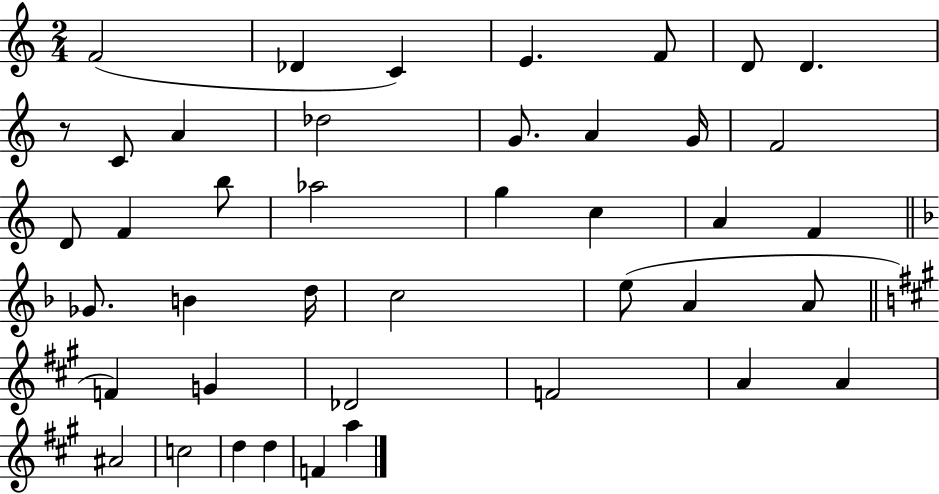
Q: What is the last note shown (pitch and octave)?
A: A5